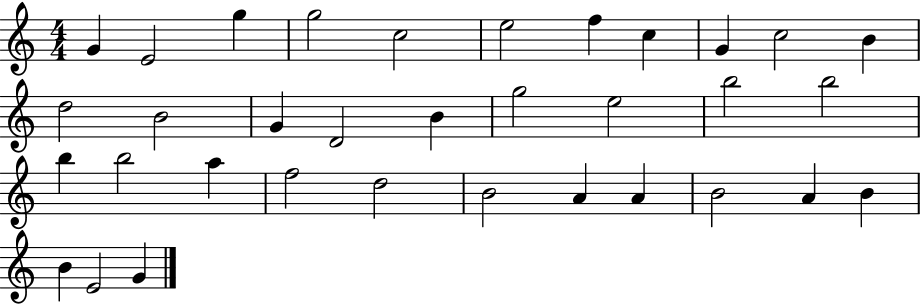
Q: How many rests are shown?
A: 0